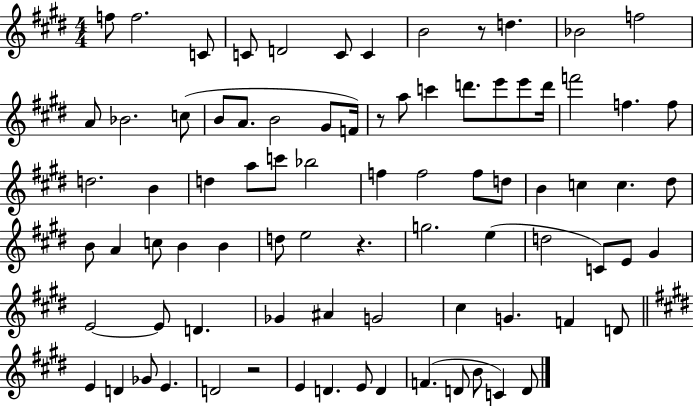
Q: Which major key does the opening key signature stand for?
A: E major